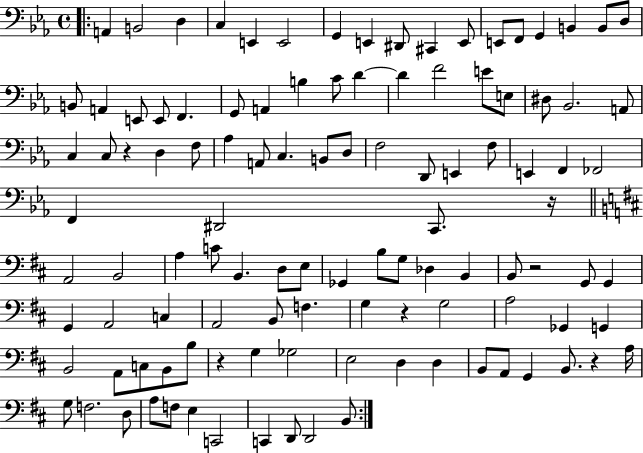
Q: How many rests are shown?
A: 6